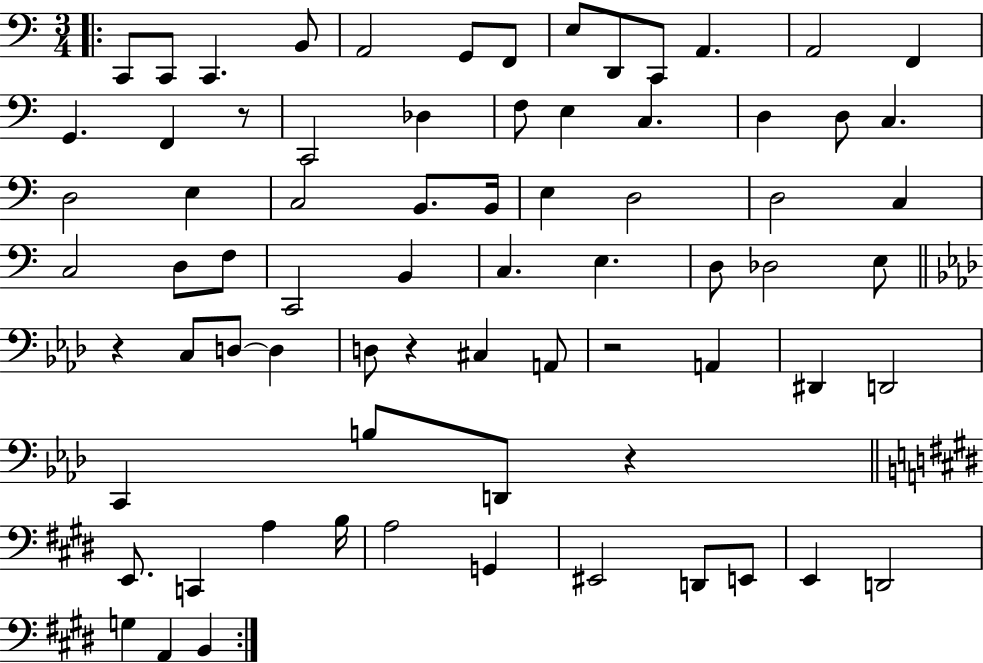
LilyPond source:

{
  \clef bass
  \numericTimeSignature
  \time 3/4
  \key c \major
  \repeat volta 2 { \bar ".|:" c,8 c,8 c,4. b,8 | a,2 g,8 f,8 | e8 d,8 c,8 a,4. | a,2 f,4 | \break g,4. f,4 r8 | c,2 des4 | f8 e4 c4. | d4 d8 c4. | \break d2 e4 | c2 b,8. b,16 | e4 d2 | d2 c4 | \break c2 d8 f8 | c,2 b,4 | c4. e4. | d8 des2 e8 | \break \bar "||" \break \key aes \major r4 c8 d8~ d4 | d8 r4 cis4 a,8 | r2 a,4 | dis,4 d,2 | \break c,4 b8 d,8 r4 | \bar "||" \break \key e \major e,8. c,4 a4 b16 | a2 g,4 | eis,2 d,8 e,8 | e,4 d,2 | \break g4 a,4 b,4 | }
}